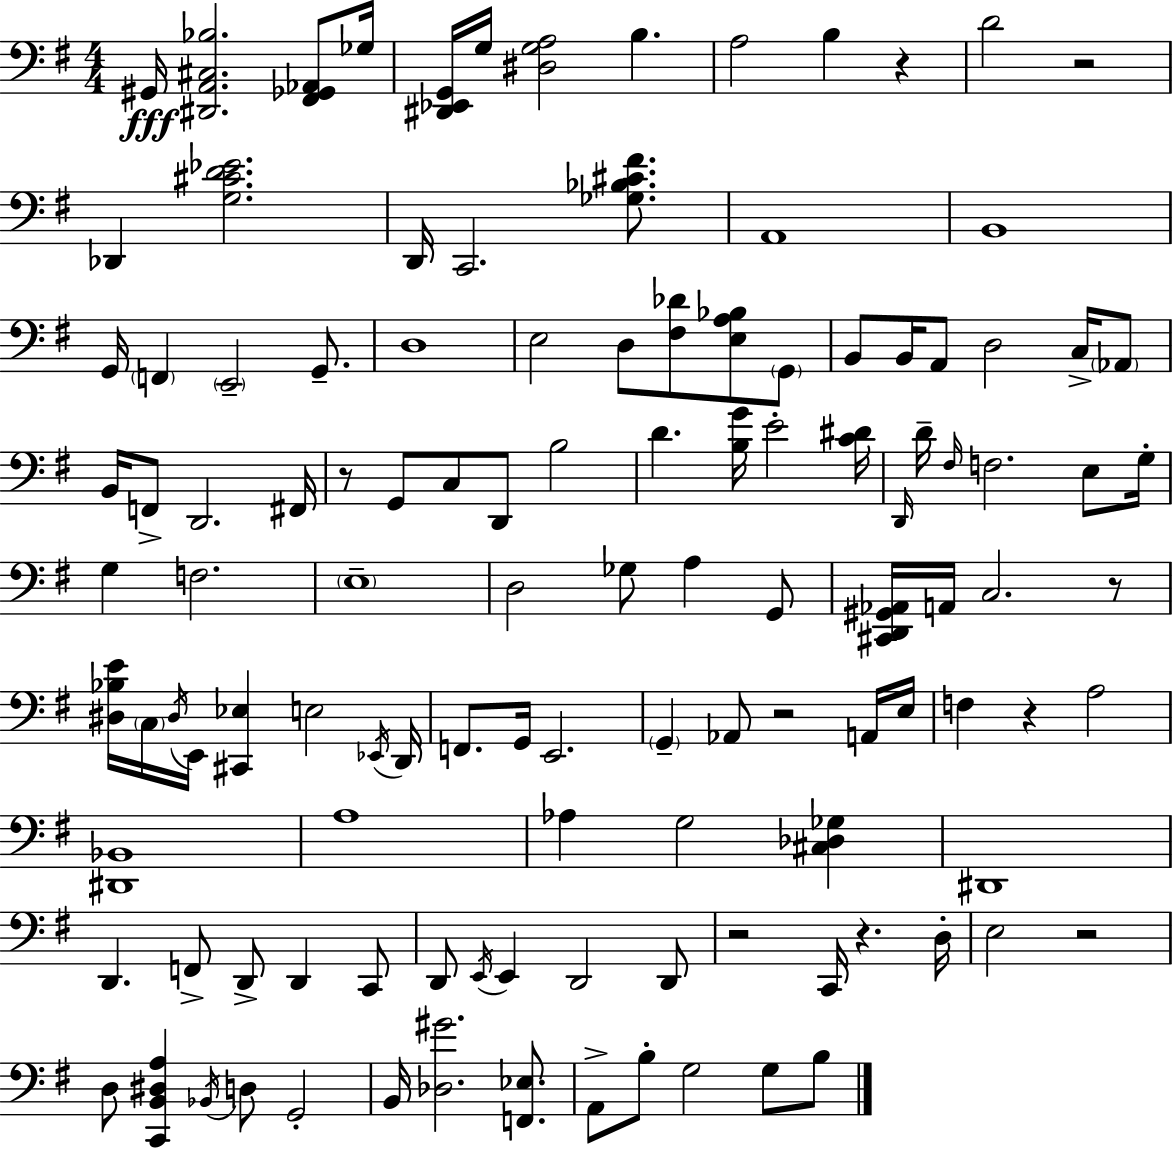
{
  \clef bass
  \numericTimeSignature
  \time 4/4
  \key g \major
  gis,16\fff <dis, a, cis bes>2. <fis, ges, aes,>8 ges16 | <dis, ees, g,>16 g16 <dis g a>2 b4. | a2 b4 r4 | d'2 r2 | \break des,4 <g cis' d' ees'>2. | d,16 c,2. <ges bes cis' fis'>8. | a,1 | b,1 | \break g,16 \parenthesize f,4 \parenthesize e,2-- g,8.-- | d1 | e2 d8 <fis des'>8 <e a bes>8 \parenthesize g,8 | b,8 b,16 a,8 d2 c16-> \parenthesize aes,8 | \break b,16 f,8-> d,2. fis,16 | r8 g,8 c8 d,8 b2 | d'4. <b g'>16 e'2-. <c' dis'>16 | \grace { d,16 } d'16-- \grace { fis16 } f2. e8 g16-. | \break g4 f2. | \parenthesize e1-- | d2 ges8 a4 g,8 | <cis, d, gis, aes,>16 a,16 c2. r8 | \break <dis bes e'>16 \parenthesize c16 \acciaccatura { dis16 } e,16 <cis, ees>4 e2 \acciaccatura { ees,16 } d,16 | f,8. g,16 e,2. | \parenthesize g,4-- aes,8 r2 a,16 e16 | f4 r4 a2 | \break <dis, bes,>1 | a1 | aes4 g2 <cis des ges>4 | dis,1 | \break d,4. f,8-> d,8-> d,4 c,8 | d,8 \acciaccatura { e,16 } e,4 d,2 d,8 | r2 c,16 r4. d16-. | e2 r2 | \break d8 <c, b, dis a>4 \acciaccatura { bes,16 } d8 g,2-. | b,16 <des gis'>2. <f, ees>8. | a,8-> b8-. g2 g8 b8 | \bar "|."
}